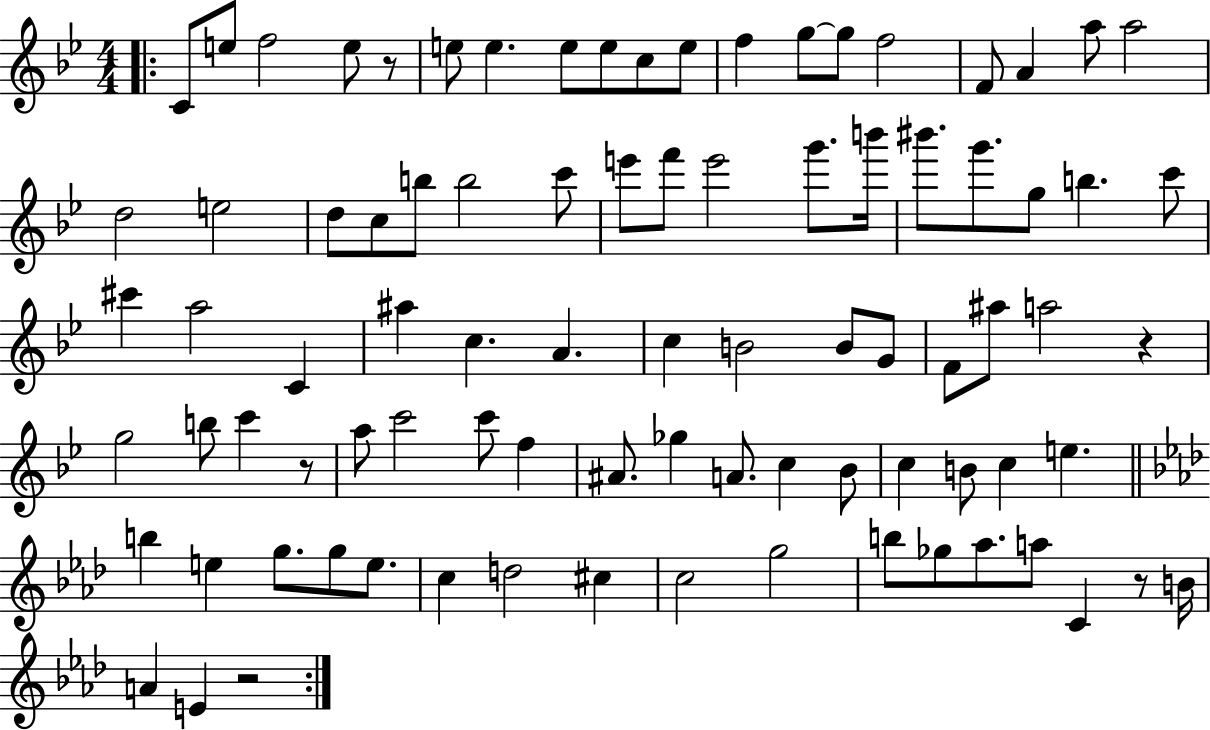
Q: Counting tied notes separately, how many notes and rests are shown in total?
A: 87